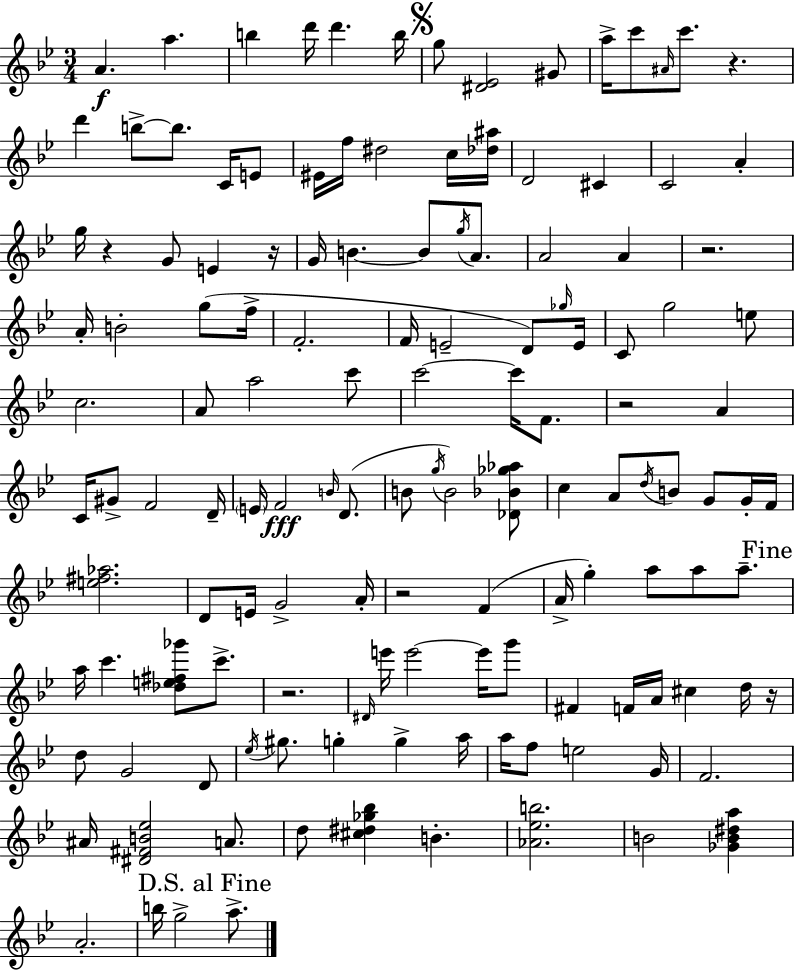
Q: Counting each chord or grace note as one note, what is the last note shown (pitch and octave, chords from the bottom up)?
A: A5